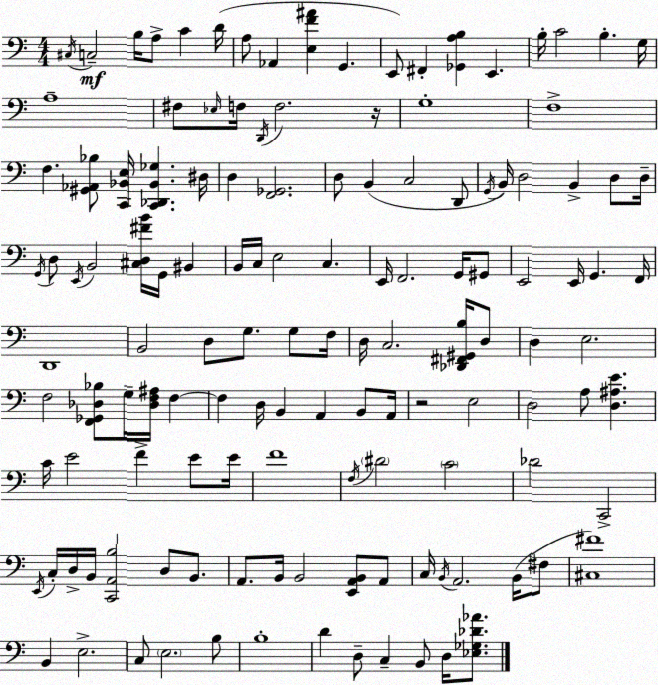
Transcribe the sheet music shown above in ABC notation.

X:1
T:
M:4/4
L:1/8
K:Am clef=bass
{/^C,/2} !mf!!tenuto!=C,4 B,/2 !accent!A, =C2 (D/2 | A, _A,,2 [E,F^A]2 G,,3 | E,,) .^F,,2 [_G,,A,B,]2 E,,3 | .B,/2 C4 .B,3 G,/2 |
!tenuto!A,8 | ^F, {_E,/2} =F,/2 {/D,,/2} =F,6 z/2 | .G,8 | !accent!F,8 |
F,3 [^G,,_A,,_B,] [C,,_B,,E,]/2 [C,,_D,,_B,,_G,]3 ^D,/2 | D,2 [F,,_G,,]6 | D, (B,,2 C,4 D,, | {/G,,/2} B,,/2) D,4 !accent!B,,2 D, !tenuto!D,/2 |
{/G,,/2} D, {/E,,/2} B,,4 [^C,D,^FB]/2 G,,/2 ^B,,2 | B,,/2 C,/2 E,4 C,3 | E,,/2 F,,6 G,,/2 ^G,, | E,,4 E,,/2 G,,3 F,,/2 |
D,,8 | B,,4 D, G,3/2 G, F,/2 | D,/2 C,6 [_D,,^F,,^G,,B,]/2 =D, | D,2 E,6 |
F,4 [F,,_G,,_D,_B,] !tenuto!=G,/2 [_D,F,^A,]/2 F,2- | F,2 D,/2 B,,2 A,,2 B,, A,,/2 | z4 E,4 | D,4 A, [D,^A,E]3 |
C/2 E4 !accent!F2 E E/2 | F8 | {/F,/2} ^D4 C4 | _D4 !accent!C,,4 |
{/E,,/2} .C,/2 !accent!D,/2 B,,/2 [C,,A,,B,]4 D, B,,3/2 | A,,3/2 B,,/2 B,,4 [E,,A,,B,,] A,, | C,/2 {/B,,/2} A,,6 (B,,/2 ^F, | [^C,^F]8) |
B,,2 !accent!E,6 | C, E,6 B, | .B,8 | D2 !tenuto!D, !tenuto!C,2 B,, D,/2 [_E,_G,_D_A]3/2 |]